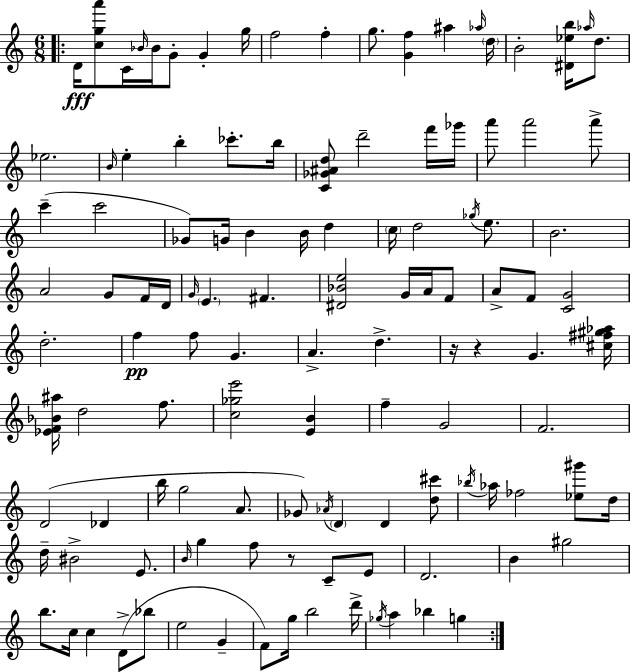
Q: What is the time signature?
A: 6/8